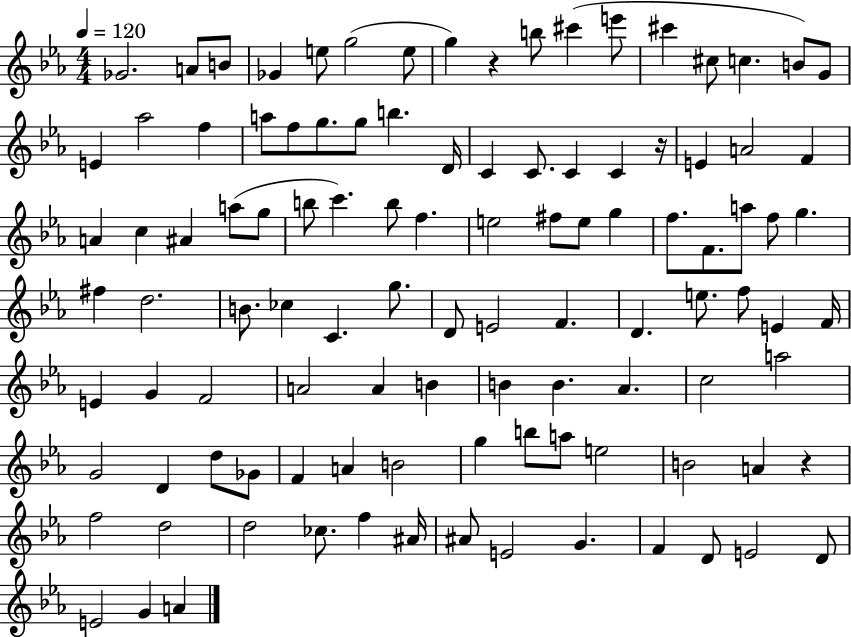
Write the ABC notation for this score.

X:1
T:
M:4/4
L:1/8
Q:1/4=120
K:Eb
_G6 =A =B | _G2 =e (=g4 =e | g2) z2 =b (^c'2 =e' | ^c'2 ^c =c3 =B) G |
=E2 a4 f2 | =a f g3/2 g =b3 D/2 | C2 C3/2 C2 C2 z/2 | =E2 =A4 F2 |
=A2 c2 ^A2 (=a g | =b c'3) =b f3 | =e4 ^f =e g2 | f3/2 F3/2 =a f g3 |
^f2 d6 | =B3/2 _c2 =C3 g3/2 | D =E4 F3 | D3 =e3/2 f =E2 F/2 |
=E2 G2 F4 | =A4 =A2 =B2 | =B2 =B3 A3 | c4 =a4 |
G4 D2 d _G | F2 =A2 =B4 | g2 =b =a =e4 | =B4 =A2 z2 |
f4 d4 | d4 _c3/2 f2 ^A/2 | ^A =E4 G3 | F2 D =E4 D |
=E4 G2 =A2 |]